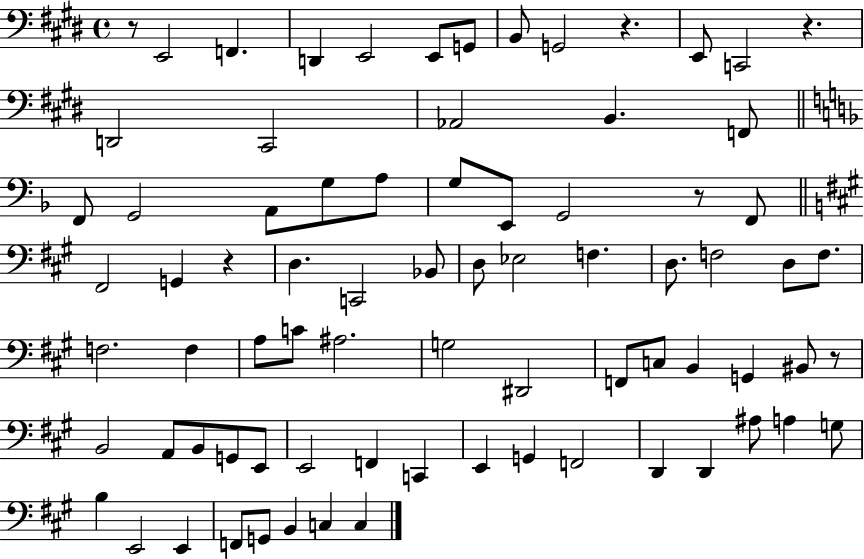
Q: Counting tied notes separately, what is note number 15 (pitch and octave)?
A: F2